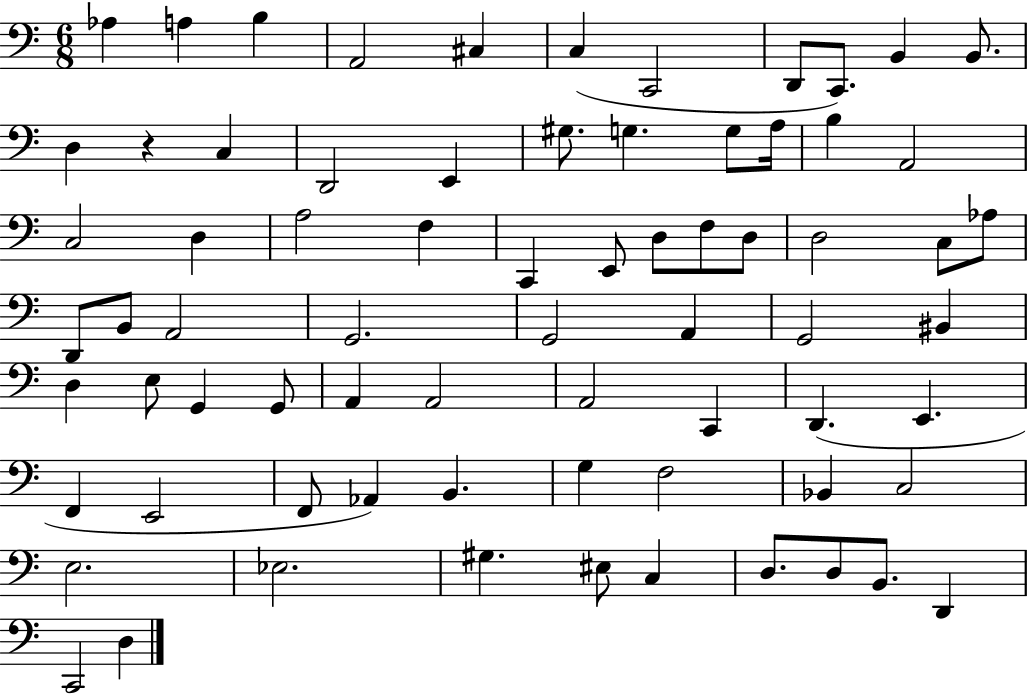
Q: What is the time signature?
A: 6/8